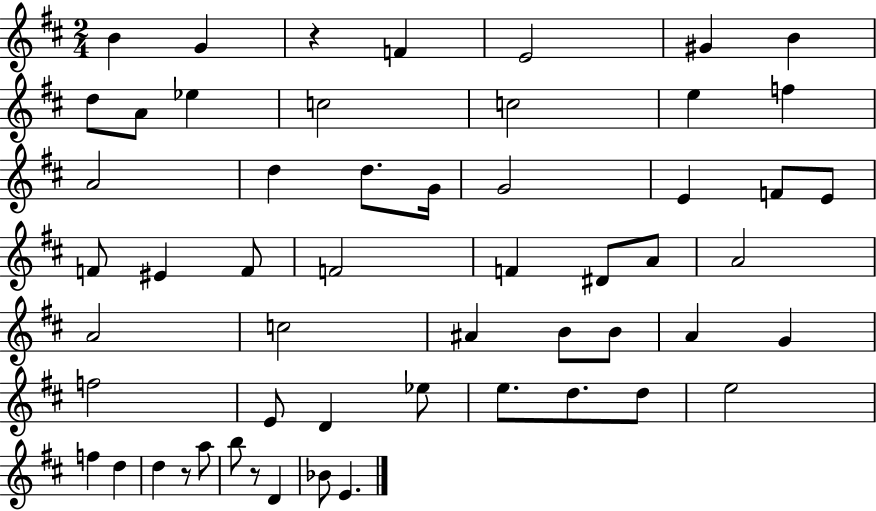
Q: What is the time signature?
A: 2/4